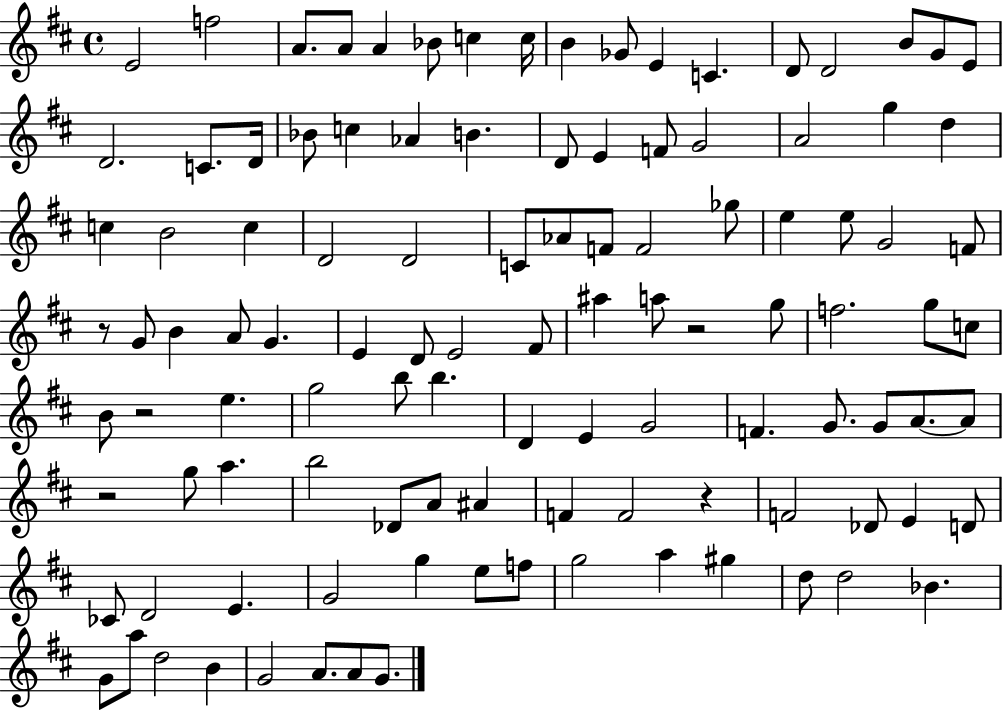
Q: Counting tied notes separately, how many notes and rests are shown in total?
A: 110